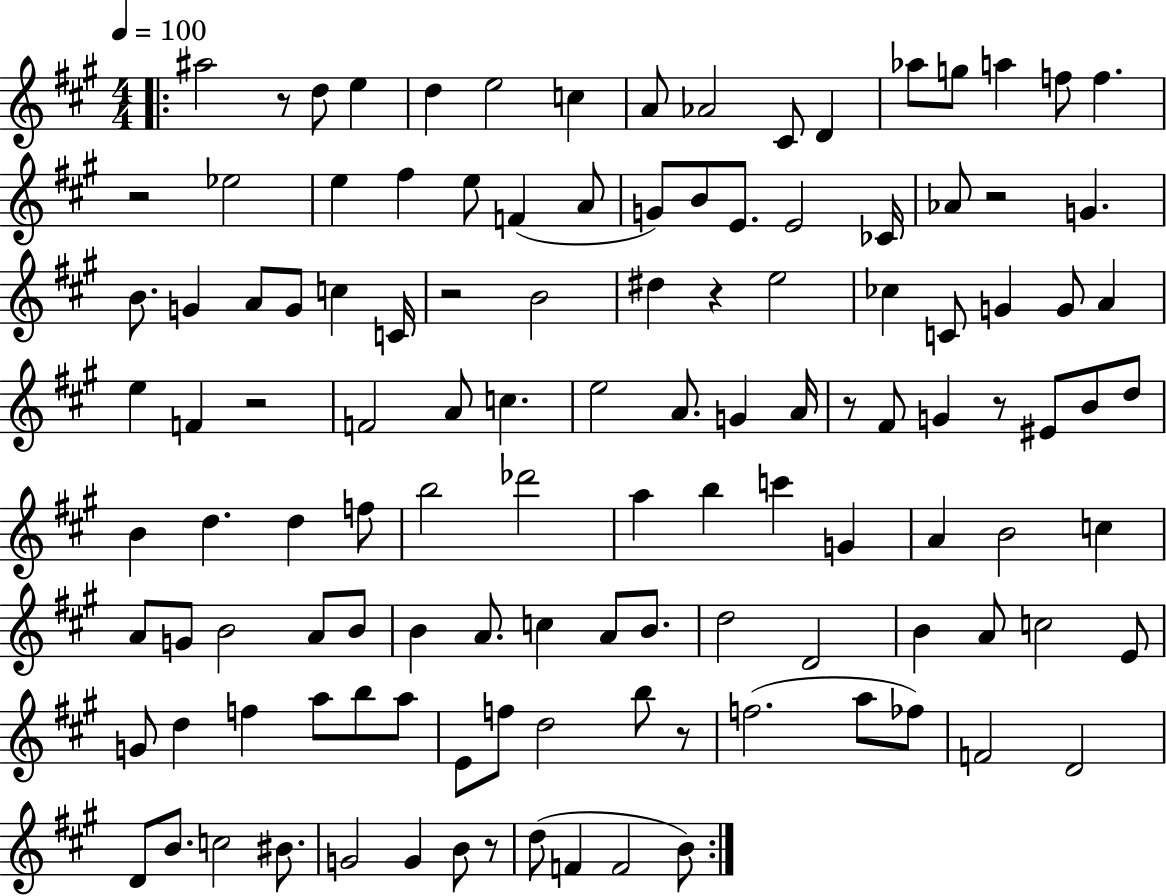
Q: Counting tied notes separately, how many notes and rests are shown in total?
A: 121